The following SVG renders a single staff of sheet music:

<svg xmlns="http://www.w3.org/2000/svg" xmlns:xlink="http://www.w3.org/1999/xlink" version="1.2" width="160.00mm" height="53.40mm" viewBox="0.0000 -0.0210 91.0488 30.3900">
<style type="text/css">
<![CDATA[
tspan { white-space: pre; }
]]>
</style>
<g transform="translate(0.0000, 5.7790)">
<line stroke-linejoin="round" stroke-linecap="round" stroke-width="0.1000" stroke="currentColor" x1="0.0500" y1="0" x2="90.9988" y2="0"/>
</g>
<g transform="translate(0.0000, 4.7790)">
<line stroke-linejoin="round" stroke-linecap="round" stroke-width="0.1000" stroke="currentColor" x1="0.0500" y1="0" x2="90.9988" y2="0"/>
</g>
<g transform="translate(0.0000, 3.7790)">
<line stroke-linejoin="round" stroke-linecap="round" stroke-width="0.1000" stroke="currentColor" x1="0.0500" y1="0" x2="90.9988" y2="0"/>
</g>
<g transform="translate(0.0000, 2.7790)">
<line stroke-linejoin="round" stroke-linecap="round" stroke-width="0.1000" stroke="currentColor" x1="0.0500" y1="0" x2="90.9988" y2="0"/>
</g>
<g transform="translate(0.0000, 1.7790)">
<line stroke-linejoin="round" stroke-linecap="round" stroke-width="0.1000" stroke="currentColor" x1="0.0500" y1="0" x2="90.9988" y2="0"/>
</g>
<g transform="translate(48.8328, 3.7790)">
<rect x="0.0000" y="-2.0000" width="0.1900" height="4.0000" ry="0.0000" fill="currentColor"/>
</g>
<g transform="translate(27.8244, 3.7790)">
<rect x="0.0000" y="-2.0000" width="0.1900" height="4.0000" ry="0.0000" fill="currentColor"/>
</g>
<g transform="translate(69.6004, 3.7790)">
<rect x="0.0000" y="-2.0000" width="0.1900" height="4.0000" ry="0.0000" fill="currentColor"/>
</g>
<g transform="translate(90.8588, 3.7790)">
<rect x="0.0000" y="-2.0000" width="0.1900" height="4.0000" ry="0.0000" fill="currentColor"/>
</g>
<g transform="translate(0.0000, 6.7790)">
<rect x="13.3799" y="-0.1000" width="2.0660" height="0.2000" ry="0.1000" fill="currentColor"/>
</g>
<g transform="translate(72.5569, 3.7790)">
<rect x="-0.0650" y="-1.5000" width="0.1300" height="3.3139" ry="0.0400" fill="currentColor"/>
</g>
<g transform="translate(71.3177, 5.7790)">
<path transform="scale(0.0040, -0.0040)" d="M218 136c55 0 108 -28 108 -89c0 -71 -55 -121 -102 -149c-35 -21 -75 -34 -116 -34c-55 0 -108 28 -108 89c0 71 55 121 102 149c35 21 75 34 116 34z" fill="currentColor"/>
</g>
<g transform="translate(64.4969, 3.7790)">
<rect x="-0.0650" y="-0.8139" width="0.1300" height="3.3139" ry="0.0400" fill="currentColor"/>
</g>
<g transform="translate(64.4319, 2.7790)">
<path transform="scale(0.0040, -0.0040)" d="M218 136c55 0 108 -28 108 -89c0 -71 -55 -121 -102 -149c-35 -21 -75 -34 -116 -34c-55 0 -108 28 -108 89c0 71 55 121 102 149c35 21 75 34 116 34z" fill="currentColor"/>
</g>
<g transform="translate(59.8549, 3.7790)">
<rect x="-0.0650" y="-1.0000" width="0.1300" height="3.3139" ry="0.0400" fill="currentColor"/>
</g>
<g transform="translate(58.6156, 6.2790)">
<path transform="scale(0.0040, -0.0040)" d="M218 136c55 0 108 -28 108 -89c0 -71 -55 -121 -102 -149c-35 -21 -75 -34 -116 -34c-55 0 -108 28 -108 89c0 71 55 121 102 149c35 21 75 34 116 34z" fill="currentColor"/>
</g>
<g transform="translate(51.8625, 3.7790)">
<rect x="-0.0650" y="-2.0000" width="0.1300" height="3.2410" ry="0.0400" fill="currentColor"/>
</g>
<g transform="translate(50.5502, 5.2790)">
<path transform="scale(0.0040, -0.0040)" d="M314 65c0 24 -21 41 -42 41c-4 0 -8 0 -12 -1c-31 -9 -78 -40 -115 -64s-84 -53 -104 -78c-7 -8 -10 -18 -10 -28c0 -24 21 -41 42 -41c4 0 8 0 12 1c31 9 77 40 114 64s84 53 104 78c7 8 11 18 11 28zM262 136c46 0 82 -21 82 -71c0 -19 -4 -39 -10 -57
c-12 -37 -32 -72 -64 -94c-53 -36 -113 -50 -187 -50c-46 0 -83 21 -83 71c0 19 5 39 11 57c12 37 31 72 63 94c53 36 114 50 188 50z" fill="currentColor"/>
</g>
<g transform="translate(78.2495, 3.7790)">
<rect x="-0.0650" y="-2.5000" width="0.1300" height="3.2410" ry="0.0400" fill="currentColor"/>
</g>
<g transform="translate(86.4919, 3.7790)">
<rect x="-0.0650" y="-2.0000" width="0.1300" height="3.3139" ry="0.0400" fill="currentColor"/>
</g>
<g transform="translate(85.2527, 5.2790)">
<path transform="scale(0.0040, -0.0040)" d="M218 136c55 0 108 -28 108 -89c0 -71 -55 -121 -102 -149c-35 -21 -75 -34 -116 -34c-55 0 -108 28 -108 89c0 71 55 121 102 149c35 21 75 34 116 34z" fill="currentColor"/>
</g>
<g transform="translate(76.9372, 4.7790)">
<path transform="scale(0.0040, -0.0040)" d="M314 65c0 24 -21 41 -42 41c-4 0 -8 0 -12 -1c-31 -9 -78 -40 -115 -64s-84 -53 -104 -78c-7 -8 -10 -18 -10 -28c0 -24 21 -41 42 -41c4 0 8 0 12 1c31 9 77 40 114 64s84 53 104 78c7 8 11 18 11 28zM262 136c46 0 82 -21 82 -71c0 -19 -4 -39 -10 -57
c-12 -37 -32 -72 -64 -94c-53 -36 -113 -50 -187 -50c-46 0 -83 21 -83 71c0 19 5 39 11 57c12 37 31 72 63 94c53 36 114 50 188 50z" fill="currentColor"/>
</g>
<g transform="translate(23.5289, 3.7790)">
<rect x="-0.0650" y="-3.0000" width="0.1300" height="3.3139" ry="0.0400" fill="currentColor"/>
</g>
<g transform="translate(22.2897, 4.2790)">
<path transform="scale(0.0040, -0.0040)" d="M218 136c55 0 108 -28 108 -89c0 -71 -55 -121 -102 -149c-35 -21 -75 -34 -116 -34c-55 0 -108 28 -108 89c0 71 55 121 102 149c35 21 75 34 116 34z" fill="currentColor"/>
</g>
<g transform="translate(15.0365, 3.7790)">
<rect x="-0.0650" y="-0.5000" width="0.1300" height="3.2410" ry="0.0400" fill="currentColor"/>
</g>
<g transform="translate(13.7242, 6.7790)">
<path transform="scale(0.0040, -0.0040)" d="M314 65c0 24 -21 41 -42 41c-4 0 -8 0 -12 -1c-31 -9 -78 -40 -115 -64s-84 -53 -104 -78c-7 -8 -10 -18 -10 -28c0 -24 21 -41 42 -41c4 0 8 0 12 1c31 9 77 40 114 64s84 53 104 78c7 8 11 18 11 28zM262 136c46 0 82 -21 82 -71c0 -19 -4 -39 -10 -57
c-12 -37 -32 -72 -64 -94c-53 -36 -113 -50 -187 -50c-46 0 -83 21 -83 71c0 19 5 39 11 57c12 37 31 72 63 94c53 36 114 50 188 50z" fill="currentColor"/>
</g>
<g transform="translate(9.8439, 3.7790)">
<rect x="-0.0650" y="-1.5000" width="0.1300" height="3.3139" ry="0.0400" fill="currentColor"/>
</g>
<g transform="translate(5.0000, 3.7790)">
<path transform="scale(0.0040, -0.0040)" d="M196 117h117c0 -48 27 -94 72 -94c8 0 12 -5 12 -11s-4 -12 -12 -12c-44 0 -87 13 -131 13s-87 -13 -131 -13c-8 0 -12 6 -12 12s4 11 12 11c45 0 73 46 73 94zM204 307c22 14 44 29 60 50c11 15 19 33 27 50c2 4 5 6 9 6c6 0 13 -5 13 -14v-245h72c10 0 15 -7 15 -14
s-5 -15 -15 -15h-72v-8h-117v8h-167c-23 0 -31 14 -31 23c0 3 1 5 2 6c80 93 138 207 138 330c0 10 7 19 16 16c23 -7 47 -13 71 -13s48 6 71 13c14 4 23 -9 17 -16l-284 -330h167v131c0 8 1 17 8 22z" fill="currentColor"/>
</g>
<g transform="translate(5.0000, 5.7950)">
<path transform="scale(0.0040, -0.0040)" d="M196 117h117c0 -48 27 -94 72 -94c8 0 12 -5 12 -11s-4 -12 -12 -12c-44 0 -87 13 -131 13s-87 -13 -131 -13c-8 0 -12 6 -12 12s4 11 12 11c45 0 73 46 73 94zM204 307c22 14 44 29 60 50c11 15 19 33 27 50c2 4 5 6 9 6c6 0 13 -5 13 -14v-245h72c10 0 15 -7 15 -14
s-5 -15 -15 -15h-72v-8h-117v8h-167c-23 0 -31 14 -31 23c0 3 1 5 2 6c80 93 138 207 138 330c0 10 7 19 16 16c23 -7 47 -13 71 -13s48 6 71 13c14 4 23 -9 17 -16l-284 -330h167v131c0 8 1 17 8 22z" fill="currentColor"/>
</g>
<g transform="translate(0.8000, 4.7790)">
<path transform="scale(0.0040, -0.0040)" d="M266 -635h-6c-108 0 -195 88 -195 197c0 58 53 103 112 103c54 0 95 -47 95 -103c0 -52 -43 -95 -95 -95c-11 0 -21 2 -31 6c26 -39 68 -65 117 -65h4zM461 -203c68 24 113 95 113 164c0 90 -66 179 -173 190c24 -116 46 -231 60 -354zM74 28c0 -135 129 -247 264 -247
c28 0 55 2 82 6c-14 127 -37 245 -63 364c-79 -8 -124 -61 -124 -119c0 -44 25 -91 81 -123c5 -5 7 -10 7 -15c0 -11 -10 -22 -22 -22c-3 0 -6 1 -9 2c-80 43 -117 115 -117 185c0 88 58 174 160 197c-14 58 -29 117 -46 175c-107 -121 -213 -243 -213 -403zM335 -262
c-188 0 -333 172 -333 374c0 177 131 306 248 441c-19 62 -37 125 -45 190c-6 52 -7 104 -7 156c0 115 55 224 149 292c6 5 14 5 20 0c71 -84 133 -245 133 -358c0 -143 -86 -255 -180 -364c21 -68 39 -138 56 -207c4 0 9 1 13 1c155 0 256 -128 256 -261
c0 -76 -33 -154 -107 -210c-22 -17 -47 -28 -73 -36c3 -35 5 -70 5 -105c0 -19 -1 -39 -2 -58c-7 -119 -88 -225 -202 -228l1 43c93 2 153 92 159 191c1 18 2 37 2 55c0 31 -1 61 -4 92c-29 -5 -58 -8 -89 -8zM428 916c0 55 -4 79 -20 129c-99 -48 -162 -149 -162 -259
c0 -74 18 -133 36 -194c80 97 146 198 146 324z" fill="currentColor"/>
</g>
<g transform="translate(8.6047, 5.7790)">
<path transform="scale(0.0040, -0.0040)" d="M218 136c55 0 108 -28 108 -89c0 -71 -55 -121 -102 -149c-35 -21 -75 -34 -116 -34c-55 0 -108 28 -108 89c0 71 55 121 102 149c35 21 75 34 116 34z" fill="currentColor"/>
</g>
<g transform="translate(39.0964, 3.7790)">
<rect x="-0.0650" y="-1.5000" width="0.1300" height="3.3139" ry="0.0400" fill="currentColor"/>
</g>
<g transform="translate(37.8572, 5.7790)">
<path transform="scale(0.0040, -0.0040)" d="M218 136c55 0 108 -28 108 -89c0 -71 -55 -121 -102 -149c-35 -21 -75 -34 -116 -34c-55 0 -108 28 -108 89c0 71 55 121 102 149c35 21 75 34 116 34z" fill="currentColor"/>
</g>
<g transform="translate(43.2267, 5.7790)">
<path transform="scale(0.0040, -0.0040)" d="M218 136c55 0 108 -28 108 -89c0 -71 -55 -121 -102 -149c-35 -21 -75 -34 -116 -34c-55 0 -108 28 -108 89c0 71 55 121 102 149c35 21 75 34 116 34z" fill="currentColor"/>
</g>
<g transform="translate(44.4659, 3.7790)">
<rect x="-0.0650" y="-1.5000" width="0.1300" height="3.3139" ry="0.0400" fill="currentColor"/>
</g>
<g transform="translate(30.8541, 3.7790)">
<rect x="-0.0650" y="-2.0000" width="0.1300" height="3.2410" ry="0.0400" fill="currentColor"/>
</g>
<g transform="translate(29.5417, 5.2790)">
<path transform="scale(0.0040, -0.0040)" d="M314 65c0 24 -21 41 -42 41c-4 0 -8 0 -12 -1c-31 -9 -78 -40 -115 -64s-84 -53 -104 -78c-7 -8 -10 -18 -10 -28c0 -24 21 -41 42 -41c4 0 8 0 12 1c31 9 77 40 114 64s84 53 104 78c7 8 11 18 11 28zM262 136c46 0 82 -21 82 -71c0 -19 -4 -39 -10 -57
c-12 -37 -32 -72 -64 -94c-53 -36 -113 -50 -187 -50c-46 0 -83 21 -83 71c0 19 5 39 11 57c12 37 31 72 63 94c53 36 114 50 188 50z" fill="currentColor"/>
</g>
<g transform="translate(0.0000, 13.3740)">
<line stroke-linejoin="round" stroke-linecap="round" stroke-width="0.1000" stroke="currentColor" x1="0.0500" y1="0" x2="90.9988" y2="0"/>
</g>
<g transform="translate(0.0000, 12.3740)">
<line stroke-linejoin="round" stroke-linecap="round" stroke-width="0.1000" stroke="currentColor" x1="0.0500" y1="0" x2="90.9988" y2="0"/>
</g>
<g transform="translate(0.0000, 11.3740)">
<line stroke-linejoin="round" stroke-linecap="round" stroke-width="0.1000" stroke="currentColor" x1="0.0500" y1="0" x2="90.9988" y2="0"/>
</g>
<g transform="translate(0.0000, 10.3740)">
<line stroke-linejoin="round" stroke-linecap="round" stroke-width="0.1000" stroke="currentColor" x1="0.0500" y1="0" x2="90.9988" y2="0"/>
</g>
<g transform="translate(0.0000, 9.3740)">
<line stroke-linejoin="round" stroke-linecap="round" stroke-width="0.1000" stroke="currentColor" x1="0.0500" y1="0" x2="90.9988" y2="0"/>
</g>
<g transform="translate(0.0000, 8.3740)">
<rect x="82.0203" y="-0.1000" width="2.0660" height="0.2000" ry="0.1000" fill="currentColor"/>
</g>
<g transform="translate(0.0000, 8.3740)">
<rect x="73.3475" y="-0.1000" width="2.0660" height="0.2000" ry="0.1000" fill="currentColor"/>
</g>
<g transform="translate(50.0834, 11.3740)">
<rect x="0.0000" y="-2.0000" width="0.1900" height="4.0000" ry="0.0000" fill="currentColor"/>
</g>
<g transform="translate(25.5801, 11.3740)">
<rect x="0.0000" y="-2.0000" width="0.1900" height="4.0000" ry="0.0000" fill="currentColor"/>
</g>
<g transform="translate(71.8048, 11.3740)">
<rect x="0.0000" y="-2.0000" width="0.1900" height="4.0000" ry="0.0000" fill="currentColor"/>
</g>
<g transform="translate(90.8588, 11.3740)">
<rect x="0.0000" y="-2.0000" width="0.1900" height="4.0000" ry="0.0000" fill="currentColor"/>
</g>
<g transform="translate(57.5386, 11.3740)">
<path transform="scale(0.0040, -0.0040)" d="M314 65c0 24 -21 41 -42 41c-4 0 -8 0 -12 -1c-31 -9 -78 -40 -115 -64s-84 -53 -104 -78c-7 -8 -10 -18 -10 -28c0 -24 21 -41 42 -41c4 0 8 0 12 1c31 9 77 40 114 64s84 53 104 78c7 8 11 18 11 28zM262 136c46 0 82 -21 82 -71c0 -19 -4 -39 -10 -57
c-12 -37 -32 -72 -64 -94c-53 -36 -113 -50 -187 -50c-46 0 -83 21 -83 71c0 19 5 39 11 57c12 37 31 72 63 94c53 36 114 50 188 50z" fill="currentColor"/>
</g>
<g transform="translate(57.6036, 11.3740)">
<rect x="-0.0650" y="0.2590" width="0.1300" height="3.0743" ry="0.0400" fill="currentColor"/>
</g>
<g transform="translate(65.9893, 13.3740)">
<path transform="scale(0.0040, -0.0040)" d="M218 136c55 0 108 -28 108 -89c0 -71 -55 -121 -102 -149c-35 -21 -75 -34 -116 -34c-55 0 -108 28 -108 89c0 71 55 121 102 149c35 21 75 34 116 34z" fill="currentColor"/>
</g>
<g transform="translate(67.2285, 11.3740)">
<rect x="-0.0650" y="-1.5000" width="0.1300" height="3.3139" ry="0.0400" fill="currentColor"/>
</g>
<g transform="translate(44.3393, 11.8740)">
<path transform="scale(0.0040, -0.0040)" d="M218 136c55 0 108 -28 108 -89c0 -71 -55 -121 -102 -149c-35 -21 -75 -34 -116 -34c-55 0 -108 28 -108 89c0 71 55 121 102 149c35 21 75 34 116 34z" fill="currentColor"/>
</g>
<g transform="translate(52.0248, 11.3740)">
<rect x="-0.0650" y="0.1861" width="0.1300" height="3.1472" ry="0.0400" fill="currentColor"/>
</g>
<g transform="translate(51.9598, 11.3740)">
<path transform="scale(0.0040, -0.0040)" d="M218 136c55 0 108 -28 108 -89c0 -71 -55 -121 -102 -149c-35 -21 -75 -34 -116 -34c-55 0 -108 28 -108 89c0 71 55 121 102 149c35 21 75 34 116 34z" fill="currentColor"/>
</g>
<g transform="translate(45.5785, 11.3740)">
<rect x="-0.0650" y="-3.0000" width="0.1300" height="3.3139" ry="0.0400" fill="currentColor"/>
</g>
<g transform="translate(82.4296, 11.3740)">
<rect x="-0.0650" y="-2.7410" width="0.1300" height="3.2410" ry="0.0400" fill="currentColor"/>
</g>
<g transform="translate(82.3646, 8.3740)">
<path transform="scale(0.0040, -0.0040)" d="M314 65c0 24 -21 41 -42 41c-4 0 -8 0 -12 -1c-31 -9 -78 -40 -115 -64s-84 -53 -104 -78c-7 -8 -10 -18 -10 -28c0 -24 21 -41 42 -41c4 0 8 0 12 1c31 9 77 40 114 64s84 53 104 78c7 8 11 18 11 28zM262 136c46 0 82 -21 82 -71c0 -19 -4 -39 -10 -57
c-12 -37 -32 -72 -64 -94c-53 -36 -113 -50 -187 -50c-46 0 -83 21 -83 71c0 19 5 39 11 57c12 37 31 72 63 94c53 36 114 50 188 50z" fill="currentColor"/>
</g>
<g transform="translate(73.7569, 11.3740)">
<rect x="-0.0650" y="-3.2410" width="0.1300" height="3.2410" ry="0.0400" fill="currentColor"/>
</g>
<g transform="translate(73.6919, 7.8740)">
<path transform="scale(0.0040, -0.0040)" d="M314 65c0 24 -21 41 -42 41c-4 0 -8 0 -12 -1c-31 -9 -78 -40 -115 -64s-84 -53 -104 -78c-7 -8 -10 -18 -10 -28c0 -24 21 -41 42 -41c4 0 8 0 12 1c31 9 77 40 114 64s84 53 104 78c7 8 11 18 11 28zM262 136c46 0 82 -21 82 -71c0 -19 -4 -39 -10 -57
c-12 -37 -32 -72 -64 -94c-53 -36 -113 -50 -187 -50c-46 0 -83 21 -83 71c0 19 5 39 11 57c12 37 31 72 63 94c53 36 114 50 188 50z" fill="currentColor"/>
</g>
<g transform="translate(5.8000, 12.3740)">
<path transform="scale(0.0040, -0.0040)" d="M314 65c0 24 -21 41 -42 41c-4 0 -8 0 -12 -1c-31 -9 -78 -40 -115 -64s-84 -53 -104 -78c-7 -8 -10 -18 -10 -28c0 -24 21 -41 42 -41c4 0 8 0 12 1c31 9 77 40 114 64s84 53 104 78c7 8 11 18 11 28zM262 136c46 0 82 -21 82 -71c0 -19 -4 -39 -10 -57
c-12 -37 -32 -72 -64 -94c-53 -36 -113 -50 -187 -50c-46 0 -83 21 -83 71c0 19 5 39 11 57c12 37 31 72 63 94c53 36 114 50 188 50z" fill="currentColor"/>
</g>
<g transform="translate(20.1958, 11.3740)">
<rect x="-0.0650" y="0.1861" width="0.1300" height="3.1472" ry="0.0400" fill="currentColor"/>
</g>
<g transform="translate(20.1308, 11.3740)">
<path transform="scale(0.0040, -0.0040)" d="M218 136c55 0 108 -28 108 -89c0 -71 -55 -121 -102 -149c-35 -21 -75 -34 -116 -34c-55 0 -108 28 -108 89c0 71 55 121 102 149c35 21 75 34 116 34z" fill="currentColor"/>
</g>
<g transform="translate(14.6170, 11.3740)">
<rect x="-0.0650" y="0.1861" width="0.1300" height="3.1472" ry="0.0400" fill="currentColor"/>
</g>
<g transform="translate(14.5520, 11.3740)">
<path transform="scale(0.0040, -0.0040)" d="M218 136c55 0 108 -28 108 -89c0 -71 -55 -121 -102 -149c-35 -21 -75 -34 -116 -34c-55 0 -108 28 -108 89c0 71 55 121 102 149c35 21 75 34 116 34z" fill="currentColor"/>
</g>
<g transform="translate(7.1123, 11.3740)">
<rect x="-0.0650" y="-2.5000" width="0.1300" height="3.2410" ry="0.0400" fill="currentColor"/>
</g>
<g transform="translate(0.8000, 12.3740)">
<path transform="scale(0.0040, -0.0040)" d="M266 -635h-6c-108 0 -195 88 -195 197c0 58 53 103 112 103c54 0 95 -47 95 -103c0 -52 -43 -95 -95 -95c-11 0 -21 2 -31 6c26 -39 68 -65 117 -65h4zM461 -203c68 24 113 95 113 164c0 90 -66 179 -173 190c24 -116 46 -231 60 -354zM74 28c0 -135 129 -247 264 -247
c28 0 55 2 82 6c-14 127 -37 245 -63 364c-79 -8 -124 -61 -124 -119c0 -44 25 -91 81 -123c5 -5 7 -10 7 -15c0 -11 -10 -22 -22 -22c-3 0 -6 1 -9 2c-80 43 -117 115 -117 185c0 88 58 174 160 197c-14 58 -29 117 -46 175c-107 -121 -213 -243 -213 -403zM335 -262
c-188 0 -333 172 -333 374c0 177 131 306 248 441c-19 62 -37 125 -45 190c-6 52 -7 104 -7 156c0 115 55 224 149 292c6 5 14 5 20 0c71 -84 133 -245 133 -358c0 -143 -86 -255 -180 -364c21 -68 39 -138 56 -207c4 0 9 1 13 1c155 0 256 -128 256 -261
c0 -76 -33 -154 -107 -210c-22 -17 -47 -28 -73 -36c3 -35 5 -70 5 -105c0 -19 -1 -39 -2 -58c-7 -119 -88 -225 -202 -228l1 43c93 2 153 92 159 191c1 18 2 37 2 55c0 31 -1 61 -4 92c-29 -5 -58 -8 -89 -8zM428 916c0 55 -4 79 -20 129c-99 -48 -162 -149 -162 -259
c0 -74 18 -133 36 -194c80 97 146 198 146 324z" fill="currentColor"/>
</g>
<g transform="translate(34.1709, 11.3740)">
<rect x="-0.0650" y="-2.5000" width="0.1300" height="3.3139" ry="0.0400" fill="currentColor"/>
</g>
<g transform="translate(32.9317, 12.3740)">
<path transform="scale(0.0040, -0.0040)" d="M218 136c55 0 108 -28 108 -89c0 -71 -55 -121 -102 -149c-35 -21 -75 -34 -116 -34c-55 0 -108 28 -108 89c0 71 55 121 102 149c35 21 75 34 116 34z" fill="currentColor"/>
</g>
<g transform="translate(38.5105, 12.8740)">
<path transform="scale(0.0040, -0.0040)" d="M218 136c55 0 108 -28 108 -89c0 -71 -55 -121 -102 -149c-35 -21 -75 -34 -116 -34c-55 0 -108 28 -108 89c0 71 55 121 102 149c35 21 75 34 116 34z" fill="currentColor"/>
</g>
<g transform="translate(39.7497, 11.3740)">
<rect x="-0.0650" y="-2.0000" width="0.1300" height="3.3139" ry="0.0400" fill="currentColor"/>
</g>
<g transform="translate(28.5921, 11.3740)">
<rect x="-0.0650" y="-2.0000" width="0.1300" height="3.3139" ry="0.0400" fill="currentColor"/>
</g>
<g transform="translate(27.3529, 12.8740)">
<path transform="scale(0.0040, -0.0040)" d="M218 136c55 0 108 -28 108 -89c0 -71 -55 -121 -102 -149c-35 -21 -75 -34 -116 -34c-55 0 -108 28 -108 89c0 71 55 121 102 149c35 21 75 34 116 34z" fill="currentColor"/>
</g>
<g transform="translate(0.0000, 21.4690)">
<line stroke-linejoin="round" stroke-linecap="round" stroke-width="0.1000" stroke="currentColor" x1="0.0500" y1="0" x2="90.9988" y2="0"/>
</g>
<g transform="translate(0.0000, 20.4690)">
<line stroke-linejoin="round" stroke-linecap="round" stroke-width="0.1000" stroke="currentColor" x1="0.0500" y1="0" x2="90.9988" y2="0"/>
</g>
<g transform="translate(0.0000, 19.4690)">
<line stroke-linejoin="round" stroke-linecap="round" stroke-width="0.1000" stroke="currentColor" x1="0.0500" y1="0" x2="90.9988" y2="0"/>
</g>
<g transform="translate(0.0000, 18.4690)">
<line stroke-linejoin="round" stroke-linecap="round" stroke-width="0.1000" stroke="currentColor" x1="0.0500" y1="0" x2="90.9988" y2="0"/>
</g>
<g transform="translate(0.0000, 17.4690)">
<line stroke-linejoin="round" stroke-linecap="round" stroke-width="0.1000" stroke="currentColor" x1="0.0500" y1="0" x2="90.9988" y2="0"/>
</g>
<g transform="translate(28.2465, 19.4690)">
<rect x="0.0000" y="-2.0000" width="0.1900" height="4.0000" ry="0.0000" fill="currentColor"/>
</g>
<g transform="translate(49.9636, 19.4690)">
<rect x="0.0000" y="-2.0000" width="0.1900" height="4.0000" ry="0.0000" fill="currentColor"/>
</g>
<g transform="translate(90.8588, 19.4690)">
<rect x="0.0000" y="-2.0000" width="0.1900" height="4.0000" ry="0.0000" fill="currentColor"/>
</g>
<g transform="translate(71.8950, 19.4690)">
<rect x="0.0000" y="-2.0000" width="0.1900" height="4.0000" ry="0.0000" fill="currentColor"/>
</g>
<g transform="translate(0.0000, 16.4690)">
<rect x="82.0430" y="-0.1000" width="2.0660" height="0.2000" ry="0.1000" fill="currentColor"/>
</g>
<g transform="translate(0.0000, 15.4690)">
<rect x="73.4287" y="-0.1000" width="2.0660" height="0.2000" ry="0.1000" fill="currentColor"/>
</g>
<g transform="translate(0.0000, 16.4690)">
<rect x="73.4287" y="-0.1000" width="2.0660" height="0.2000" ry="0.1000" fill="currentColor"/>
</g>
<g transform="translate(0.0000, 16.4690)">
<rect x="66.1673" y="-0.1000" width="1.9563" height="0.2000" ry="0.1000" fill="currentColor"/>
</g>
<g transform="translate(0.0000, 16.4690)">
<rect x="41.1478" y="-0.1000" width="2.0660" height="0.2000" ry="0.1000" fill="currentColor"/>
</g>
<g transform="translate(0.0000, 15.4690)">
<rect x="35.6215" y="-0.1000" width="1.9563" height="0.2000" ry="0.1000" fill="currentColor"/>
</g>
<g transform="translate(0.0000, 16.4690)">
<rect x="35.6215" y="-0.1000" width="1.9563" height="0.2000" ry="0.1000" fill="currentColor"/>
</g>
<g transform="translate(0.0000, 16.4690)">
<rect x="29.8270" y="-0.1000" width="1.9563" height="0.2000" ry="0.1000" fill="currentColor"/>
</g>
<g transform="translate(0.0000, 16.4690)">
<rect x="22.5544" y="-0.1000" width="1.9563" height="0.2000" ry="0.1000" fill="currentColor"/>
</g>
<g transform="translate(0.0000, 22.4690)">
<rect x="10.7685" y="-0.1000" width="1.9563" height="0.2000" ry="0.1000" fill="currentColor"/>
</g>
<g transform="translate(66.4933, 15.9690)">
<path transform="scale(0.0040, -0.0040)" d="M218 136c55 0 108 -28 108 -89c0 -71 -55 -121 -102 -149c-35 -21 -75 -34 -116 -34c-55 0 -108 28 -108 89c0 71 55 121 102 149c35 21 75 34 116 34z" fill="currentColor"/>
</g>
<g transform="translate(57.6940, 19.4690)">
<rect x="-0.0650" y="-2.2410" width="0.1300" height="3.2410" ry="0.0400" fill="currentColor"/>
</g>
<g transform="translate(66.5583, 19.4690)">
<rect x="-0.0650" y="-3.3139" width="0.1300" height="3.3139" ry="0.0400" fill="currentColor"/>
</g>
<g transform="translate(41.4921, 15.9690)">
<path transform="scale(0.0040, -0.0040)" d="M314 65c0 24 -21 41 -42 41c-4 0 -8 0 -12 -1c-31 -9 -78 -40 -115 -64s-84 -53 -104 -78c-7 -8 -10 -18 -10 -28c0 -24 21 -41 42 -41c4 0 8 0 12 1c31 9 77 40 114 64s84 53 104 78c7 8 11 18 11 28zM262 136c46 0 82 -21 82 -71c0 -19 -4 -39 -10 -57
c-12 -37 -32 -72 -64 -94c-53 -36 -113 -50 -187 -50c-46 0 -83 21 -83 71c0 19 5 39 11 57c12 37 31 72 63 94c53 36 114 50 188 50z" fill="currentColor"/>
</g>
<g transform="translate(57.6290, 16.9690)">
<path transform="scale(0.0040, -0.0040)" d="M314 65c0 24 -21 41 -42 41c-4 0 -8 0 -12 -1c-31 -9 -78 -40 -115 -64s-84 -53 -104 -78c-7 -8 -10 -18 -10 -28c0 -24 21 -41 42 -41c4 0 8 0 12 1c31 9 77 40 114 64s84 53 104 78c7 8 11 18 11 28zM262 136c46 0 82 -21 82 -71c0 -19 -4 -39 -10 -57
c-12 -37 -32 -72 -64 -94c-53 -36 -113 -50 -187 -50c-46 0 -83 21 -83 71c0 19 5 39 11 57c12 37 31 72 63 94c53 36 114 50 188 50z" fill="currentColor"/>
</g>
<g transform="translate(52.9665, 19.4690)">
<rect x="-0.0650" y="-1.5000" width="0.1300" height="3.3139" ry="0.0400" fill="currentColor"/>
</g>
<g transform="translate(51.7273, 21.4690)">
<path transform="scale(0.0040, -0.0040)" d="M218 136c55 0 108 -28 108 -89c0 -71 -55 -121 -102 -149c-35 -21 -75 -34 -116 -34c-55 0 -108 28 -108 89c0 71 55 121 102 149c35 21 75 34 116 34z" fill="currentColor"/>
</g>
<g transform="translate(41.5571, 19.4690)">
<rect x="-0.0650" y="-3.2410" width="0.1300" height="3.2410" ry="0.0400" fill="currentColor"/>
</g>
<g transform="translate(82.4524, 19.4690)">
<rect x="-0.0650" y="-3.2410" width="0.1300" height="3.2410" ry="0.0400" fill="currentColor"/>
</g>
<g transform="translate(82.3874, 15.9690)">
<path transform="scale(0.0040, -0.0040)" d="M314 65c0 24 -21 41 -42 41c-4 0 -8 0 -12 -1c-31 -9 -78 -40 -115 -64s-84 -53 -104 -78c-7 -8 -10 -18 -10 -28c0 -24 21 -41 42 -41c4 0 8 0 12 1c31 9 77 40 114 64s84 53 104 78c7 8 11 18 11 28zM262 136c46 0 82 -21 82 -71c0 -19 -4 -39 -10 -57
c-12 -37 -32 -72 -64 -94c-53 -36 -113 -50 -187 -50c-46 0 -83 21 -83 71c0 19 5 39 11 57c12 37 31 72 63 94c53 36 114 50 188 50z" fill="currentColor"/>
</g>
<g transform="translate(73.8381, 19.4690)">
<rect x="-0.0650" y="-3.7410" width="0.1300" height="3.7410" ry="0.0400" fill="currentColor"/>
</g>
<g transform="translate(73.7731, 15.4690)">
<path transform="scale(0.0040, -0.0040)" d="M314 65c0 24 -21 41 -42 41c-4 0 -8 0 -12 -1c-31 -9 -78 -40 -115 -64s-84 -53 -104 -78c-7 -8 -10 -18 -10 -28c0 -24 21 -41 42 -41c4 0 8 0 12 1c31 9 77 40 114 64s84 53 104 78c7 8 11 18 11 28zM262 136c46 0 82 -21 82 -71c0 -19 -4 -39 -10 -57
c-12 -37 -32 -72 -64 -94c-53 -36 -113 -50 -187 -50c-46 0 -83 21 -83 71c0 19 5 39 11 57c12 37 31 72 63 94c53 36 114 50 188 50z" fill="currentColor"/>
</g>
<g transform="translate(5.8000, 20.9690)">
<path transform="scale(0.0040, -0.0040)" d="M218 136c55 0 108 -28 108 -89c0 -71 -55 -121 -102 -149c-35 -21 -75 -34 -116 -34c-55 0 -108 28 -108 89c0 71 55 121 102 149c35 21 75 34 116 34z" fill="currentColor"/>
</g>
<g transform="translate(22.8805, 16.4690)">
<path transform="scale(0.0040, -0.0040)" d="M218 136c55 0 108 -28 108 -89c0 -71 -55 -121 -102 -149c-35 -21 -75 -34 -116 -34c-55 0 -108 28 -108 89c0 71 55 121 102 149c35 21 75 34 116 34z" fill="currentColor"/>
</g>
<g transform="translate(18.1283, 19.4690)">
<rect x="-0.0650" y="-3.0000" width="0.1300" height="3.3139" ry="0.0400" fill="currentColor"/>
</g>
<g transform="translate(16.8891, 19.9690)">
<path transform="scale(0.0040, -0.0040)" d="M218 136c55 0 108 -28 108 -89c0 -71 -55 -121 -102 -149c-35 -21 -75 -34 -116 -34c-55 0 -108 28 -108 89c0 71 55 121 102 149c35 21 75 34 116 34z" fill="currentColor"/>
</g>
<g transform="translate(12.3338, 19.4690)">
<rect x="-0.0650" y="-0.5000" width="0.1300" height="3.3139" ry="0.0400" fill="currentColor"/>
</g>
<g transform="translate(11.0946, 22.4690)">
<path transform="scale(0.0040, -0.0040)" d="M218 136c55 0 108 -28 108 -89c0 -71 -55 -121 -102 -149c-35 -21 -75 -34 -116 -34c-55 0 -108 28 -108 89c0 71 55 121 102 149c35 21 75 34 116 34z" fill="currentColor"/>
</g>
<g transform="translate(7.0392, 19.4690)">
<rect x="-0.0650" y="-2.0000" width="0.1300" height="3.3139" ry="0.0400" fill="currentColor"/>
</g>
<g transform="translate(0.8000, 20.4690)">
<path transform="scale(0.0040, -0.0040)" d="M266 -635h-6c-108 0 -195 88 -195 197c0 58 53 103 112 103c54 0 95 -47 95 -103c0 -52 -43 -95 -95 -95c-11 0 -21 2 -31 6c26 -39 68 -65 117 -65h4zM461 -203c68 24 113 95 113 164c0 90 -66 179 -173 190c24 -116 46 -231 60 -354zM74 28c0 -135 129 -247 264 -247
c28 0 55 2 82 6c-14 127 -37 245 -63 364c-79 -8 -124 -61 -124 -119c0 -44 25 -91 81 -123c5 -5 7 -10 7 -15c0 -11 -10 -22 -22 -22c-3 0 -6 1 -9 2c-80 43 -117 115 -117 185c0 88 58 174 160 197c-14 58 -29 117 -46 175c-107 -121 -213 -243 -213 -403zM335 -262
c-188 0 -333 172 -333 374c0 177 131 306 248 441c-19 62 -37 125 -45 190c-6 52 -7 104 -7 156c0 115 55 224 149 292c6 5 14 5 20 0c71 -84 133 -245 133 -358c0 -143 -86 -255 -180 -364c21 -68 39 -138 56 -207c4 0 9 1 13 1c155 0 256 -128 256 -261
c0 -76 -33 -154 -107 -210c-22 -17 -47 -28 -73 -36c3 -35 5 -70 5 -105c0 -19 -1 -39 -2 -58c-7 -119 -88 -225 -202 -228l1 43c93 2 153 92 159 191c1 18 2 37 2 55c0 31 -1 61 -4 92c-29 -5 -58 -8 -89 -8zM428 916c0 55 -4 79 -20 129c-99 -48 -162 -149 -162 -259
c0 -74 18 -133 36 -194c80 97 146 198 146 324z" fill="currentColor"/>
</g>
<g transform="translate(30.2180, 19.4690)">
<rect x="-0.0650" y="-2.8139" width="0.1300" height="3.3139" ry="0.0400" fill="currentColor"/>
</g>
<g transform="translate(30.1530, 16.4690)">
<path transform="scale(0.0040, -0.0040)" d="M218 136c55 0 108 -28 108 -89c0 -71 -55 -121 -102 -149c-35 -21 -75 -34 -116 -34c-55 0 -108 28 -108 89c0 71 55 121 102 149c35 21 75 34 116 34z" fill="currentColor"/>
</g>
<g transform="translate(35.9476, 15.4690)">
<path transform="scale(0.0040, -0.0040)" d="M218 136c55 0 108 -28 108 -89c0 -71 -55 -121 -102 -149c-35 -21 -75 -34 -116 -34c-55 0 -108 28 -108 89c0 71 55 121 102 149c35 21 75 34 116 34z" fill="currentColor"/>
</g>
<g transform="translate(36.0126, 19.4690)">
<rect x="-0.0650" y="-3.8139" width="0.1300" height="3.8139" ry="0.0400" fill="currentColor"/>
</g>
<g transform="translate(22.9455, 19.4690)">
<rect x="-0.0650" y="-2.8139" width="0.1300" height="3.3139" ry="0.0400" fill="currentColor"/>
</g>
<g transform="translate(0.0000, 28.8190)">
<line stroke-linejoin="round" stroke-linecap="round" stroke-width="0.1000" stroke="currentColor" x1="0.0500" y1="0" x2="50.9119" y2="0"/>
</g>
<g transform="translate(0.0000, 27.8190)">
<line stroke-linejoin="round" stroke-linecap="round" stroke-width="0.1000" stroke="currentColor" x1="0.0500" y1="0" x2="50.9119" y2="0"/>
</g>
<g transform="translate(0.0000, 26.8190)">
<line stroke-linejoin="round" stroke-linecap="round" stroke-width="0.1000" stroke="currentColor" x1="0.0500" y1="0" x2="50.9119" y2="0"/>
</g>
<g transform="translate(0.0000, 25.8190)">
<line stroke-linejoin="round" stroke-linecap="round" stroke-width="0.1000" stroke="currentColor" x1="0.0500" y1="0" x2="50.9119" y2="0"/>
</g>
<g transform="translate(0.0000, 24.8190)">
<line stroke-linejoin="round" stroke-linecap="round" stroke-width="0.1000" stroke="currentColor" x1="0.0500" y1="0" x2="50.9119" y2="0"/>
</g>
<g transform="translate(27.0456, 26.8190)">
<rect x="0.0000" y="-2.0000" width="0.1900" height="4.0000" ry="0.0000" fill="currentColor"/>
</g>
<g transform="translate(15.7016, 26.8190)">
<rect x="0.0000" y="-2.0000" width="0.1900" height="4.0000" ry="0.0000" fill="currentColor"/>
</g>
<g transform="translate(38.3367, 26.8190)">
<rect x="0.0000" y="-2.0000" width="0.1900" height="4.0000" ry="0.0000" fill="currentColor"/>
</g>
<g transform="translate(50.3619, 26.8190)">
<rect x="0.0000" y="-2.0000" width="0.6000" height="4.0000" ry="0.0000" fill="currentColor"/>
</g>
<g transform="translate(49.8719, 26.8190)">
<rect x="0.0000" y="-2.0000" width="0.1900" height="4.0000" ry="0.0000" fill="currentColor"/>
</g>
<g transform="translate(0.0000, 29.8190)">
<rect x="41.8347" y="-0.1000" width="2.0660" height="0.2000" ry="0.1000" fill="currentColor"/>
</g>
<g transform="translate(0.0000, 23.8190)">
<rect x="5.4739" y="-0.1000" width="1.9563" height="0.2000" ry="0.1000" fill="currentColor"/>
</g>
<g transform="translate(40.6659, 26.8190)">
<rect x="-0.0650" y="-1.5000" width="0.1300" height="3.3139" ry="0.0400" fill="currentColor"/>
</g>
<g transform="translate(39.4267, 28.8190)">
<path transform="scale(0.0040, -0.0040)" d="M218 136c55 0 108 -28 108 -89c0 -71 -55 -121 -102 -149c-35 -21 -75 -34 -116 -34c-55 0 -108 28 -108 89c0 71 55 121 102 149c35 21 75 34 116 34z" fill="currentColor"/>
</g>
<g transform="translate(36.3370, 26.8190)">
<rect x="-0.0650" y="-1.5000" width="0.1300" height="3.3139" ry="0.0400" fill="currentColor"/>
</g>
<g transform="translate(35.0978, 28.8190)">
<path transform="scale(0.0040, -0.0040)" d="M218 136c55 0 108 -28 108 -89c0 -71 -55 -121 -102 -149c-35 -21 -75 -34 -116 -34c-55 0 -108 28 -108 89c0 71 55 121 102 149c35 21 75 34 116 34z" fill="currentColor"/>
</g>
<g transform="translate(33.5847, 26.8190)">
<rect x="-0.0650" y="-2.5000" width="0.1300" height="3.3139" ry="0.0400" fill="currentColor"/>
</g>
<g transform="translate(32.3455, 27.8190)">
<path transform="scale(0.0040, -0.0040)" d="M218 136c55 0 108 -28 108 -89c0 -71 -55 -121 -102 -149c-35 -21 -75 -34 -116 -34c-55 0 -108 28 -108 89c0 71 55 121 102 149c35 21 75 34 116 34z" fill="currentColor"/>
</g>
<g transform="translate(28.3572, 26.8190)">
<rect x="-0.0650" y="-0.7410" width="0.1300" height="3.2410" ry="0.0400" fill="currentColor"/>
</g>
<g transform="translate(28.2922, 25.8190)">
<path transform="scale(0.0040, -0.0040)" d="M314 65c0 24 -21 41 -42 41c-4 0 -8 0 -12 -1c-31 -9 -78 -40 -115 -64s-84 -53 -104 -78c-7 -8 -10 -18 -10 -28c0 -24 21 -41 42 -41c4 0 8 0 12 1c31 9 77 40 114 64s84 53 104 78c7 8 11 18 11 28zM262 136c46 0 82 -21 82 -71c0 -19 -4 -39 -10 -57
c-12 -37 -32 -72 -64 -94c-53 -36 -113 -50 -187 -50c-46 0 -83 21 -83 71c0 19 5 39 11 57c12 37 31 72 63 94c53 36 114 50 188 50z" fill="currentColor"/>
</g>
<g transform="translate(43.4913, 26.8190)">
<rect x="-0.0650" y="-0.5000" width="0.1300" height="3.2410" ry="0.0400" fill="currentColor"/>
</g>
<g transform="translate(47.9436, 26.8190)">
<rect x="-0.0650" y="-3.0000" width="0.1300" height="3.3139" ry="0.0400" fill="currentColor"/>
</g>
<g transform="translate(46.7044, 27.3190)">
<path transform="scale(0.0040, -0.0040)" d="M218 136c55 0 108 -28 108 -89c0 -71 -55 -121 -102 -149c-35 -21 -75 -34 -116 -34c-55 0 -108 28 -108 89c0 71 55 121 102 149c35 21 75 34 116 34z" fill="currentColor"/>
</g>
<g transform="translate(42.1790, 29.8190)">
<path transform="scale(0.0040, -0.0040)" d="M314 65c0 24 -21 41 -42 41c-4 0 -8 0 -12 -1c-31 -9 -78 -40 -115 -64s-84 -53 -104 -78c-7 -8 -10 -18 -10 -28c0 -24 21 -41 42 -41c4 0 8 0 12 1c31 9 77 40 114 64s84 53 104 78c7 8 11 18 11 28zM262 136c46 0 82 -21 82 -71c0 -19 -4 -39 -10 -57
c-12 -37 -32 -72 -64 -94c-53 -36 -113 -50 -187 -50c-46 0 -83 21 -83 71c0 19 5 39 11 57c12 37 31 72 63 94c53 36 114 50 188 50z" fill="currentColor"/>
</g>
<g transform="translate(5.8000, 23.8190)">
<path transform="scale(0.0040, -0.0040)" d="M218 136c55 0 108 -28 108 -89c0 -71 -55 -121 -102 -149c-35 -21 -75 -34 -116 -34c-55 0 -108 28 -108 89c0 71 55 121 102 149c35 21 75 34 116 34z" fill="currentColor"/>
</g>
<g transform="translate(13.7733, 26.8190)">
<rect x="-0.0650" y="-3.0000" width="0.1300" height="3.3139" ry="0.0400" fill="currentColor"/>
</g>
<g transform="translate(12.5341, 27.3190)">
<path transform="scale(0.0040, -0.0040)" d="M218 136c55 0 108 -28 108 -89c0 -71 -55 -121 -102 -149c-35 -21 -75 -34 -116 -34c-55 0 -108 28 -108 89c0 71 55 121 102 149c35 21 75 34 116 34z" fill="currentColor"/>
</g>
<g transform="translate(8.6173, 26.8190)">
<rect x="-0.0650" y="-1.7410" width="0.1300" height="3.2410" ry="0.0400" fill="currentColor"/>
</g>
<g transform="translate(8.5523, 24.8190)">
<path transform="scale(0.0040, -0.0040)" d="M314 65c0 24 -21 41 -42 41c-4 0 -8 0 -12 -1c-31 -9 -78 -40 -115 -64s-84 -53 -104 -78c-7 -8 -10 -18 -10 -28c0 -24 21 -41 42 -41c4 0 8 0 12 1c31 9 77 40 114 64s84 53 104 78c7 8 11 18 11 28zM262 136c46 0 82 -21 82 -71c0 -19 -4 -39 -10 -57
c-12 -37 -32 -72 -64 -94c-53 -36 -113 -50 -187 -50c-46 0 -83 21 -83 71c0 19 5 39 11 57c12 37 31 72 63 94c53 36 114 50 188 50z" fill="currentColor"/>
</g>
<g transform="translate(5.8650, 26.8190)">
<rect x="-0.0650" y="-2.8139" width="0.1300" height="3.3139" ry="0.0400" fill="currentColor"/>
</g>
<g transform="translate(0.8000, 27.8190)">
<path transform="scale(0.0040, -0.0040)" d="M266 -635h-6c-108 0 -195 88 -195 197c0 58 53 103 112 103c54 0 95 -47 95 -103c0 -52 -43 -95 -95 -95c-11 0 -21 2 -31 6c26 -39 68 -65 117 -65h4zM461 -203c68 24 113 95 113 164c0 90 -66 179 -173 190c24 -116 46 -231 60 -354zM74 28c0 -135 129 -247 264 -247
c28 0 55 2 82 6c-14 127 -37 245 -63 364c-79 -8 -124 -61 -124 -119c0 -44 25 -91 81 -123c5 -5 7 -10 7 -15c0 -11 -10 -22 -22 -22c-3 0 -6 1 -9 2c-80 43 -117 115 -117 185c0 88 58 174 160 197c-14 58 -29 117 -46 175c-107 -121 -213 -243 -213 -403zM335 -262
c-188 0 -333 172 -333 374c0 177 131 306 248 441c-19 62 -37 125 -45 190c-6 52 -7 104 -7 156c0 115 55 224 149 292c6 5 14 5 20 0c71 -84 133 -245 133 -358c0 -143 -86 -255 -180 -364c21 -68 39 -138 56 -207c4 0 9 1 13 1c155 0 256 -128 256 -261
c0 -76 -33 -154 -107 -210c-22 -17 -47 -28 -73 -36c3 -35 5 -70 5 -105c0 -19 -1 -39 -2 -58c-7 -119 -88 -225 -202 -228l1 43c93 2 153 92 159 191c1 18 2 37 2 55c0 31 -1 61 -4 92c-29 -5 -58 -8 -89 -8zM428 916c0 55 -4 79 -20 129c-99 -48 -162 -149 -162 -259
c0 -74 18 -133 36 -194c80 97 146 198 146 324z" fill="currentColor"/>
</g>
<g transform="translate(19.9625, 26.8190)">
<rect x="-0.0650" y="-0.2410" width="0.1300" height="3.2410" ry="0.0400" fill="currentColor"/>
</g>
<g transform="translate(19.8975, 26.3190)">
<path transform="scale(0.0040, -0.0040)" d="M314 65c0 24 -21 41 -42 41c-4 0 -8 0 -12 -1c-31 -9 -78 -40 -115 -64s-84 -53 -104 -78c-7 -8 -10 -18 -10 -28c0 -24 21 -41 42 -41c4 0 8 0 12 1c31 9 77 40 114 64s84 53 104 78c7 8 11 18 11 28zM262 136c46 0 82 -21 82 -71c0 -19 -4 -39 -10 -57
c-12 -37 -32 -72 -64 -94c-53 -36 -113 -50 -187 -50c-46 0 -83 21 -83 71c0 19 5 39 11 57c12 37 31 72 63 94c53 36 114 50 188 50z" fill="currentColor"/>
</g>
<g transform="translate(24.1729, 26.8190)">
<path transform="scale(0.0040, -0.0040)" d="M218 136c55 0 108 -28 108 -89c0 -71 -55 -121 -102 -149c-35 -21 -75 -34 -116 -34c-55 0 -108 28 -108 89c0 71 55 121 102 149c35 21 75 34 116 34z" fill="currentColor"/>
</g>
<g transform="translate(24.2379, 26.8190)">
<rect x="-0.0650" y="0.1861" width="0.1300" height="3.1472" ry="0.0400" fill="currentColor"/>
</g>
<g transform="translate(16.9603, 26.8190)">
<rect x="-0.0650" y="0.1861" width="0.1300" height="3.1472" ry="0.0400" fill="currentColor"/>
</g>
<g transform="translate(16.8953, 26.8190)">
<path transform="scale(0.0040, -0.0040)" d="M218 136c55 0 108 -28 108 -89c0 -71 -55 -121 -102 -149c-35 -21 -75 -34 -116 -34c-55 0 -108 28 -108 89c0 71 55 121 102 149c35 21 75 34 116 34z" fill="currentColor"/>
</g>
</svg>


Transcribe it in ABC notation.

X:1
T:
M:4/4
L:1/8
K:C
E2 C4 A2 | F4 E2 E2 | F4 D2 d2 | E2 G4 F2 |
G4 B2 B2 | F2 G2 F2 A2 | B2 B4 E2 | b4 a4 |
F2 C2 A2 a2 | a2 c'2 b4 | E2 g4 b2 | c'4 b4 |
a2 f4 A2 | B2 c4 B2 | d4 G2 E2 | E2 C4 A2 |]